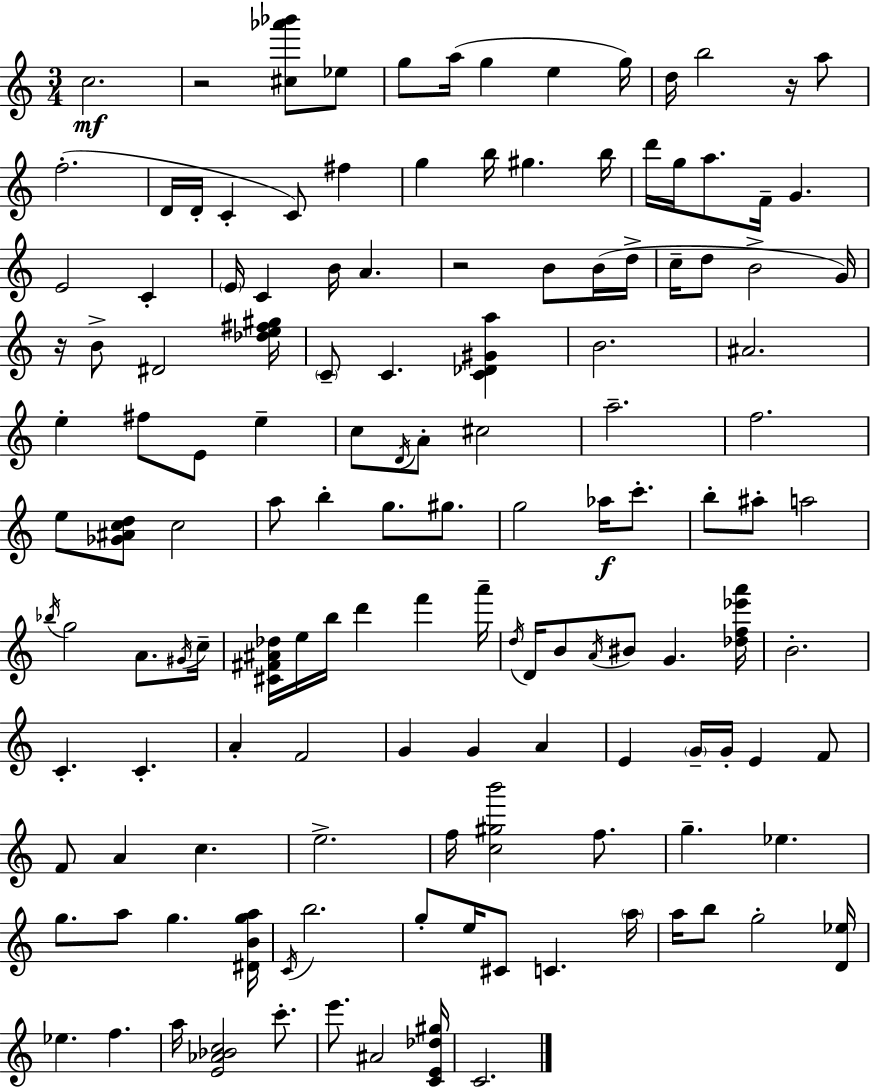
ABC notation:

X:1
T:
M:3/4
L:1/8
K:Am
!mf!c6 | z4 [^c_a'_b'] _e | g (a/2 g2 e2 g/2) | d/2 b4 z/2 a |
(.f6 | D/2 .D/2 .C2 C) ^f2 | g2 b/2 ^g3 b/2 | d'/2 g/2 a3/2 !tenuto!F/2 G3 |
E4 .C2 | E/2 C2 B/2 A3 | z4 B (B/2 !accent!d/2 | !tenuto!c/2 d !accent!B4 G/2) |
z/2 !accent!B ^D4 [_de^f^g]/2 | !tenuto!C C3 [C_D^Ga]2 | B6 | ^A6 |
.e2 ^f E !tenuto!e2 | c {/D/2} .A ^c4 | !tenuto!a6 | f6 |
e [_G^Acd] c4 | a .b2 g3/2 ^g3/2 | g4 !f!_a/2 .c'3/2 | .b .^a =a4 |
{/_b/2} g4 A3/2 {/^G/2} !tenuto!c/2 | [^C^F^A_d]/2 e/2 b/2 =d'2 =f'2 !tenuto!=a'/2 | {/d/2} D/2 B {/A/2} ^B G3 [_df_e'a']/2 | .B6 |
.C3 .C3 | .A2 F4 | G2 G2 A2 | E2 !tenuto!G/2 .G/2 E2 F |
F A2 c3 | !accent!e6 | f/2 [c^gb']4 f3/2 | !tenuto!g3 _e3 |
g3/2 a g3 [^DBga]/2 | {/C/2} b6 | .g e/2 ^C =C3 a/2 | a/2 b .g4 [D_e]/2 |
_e3 f3 | a/2 [E_A_Bc]4 .c'3/2 | e'3/2 ^A4 [CE_d^g]/2 | C6 |]